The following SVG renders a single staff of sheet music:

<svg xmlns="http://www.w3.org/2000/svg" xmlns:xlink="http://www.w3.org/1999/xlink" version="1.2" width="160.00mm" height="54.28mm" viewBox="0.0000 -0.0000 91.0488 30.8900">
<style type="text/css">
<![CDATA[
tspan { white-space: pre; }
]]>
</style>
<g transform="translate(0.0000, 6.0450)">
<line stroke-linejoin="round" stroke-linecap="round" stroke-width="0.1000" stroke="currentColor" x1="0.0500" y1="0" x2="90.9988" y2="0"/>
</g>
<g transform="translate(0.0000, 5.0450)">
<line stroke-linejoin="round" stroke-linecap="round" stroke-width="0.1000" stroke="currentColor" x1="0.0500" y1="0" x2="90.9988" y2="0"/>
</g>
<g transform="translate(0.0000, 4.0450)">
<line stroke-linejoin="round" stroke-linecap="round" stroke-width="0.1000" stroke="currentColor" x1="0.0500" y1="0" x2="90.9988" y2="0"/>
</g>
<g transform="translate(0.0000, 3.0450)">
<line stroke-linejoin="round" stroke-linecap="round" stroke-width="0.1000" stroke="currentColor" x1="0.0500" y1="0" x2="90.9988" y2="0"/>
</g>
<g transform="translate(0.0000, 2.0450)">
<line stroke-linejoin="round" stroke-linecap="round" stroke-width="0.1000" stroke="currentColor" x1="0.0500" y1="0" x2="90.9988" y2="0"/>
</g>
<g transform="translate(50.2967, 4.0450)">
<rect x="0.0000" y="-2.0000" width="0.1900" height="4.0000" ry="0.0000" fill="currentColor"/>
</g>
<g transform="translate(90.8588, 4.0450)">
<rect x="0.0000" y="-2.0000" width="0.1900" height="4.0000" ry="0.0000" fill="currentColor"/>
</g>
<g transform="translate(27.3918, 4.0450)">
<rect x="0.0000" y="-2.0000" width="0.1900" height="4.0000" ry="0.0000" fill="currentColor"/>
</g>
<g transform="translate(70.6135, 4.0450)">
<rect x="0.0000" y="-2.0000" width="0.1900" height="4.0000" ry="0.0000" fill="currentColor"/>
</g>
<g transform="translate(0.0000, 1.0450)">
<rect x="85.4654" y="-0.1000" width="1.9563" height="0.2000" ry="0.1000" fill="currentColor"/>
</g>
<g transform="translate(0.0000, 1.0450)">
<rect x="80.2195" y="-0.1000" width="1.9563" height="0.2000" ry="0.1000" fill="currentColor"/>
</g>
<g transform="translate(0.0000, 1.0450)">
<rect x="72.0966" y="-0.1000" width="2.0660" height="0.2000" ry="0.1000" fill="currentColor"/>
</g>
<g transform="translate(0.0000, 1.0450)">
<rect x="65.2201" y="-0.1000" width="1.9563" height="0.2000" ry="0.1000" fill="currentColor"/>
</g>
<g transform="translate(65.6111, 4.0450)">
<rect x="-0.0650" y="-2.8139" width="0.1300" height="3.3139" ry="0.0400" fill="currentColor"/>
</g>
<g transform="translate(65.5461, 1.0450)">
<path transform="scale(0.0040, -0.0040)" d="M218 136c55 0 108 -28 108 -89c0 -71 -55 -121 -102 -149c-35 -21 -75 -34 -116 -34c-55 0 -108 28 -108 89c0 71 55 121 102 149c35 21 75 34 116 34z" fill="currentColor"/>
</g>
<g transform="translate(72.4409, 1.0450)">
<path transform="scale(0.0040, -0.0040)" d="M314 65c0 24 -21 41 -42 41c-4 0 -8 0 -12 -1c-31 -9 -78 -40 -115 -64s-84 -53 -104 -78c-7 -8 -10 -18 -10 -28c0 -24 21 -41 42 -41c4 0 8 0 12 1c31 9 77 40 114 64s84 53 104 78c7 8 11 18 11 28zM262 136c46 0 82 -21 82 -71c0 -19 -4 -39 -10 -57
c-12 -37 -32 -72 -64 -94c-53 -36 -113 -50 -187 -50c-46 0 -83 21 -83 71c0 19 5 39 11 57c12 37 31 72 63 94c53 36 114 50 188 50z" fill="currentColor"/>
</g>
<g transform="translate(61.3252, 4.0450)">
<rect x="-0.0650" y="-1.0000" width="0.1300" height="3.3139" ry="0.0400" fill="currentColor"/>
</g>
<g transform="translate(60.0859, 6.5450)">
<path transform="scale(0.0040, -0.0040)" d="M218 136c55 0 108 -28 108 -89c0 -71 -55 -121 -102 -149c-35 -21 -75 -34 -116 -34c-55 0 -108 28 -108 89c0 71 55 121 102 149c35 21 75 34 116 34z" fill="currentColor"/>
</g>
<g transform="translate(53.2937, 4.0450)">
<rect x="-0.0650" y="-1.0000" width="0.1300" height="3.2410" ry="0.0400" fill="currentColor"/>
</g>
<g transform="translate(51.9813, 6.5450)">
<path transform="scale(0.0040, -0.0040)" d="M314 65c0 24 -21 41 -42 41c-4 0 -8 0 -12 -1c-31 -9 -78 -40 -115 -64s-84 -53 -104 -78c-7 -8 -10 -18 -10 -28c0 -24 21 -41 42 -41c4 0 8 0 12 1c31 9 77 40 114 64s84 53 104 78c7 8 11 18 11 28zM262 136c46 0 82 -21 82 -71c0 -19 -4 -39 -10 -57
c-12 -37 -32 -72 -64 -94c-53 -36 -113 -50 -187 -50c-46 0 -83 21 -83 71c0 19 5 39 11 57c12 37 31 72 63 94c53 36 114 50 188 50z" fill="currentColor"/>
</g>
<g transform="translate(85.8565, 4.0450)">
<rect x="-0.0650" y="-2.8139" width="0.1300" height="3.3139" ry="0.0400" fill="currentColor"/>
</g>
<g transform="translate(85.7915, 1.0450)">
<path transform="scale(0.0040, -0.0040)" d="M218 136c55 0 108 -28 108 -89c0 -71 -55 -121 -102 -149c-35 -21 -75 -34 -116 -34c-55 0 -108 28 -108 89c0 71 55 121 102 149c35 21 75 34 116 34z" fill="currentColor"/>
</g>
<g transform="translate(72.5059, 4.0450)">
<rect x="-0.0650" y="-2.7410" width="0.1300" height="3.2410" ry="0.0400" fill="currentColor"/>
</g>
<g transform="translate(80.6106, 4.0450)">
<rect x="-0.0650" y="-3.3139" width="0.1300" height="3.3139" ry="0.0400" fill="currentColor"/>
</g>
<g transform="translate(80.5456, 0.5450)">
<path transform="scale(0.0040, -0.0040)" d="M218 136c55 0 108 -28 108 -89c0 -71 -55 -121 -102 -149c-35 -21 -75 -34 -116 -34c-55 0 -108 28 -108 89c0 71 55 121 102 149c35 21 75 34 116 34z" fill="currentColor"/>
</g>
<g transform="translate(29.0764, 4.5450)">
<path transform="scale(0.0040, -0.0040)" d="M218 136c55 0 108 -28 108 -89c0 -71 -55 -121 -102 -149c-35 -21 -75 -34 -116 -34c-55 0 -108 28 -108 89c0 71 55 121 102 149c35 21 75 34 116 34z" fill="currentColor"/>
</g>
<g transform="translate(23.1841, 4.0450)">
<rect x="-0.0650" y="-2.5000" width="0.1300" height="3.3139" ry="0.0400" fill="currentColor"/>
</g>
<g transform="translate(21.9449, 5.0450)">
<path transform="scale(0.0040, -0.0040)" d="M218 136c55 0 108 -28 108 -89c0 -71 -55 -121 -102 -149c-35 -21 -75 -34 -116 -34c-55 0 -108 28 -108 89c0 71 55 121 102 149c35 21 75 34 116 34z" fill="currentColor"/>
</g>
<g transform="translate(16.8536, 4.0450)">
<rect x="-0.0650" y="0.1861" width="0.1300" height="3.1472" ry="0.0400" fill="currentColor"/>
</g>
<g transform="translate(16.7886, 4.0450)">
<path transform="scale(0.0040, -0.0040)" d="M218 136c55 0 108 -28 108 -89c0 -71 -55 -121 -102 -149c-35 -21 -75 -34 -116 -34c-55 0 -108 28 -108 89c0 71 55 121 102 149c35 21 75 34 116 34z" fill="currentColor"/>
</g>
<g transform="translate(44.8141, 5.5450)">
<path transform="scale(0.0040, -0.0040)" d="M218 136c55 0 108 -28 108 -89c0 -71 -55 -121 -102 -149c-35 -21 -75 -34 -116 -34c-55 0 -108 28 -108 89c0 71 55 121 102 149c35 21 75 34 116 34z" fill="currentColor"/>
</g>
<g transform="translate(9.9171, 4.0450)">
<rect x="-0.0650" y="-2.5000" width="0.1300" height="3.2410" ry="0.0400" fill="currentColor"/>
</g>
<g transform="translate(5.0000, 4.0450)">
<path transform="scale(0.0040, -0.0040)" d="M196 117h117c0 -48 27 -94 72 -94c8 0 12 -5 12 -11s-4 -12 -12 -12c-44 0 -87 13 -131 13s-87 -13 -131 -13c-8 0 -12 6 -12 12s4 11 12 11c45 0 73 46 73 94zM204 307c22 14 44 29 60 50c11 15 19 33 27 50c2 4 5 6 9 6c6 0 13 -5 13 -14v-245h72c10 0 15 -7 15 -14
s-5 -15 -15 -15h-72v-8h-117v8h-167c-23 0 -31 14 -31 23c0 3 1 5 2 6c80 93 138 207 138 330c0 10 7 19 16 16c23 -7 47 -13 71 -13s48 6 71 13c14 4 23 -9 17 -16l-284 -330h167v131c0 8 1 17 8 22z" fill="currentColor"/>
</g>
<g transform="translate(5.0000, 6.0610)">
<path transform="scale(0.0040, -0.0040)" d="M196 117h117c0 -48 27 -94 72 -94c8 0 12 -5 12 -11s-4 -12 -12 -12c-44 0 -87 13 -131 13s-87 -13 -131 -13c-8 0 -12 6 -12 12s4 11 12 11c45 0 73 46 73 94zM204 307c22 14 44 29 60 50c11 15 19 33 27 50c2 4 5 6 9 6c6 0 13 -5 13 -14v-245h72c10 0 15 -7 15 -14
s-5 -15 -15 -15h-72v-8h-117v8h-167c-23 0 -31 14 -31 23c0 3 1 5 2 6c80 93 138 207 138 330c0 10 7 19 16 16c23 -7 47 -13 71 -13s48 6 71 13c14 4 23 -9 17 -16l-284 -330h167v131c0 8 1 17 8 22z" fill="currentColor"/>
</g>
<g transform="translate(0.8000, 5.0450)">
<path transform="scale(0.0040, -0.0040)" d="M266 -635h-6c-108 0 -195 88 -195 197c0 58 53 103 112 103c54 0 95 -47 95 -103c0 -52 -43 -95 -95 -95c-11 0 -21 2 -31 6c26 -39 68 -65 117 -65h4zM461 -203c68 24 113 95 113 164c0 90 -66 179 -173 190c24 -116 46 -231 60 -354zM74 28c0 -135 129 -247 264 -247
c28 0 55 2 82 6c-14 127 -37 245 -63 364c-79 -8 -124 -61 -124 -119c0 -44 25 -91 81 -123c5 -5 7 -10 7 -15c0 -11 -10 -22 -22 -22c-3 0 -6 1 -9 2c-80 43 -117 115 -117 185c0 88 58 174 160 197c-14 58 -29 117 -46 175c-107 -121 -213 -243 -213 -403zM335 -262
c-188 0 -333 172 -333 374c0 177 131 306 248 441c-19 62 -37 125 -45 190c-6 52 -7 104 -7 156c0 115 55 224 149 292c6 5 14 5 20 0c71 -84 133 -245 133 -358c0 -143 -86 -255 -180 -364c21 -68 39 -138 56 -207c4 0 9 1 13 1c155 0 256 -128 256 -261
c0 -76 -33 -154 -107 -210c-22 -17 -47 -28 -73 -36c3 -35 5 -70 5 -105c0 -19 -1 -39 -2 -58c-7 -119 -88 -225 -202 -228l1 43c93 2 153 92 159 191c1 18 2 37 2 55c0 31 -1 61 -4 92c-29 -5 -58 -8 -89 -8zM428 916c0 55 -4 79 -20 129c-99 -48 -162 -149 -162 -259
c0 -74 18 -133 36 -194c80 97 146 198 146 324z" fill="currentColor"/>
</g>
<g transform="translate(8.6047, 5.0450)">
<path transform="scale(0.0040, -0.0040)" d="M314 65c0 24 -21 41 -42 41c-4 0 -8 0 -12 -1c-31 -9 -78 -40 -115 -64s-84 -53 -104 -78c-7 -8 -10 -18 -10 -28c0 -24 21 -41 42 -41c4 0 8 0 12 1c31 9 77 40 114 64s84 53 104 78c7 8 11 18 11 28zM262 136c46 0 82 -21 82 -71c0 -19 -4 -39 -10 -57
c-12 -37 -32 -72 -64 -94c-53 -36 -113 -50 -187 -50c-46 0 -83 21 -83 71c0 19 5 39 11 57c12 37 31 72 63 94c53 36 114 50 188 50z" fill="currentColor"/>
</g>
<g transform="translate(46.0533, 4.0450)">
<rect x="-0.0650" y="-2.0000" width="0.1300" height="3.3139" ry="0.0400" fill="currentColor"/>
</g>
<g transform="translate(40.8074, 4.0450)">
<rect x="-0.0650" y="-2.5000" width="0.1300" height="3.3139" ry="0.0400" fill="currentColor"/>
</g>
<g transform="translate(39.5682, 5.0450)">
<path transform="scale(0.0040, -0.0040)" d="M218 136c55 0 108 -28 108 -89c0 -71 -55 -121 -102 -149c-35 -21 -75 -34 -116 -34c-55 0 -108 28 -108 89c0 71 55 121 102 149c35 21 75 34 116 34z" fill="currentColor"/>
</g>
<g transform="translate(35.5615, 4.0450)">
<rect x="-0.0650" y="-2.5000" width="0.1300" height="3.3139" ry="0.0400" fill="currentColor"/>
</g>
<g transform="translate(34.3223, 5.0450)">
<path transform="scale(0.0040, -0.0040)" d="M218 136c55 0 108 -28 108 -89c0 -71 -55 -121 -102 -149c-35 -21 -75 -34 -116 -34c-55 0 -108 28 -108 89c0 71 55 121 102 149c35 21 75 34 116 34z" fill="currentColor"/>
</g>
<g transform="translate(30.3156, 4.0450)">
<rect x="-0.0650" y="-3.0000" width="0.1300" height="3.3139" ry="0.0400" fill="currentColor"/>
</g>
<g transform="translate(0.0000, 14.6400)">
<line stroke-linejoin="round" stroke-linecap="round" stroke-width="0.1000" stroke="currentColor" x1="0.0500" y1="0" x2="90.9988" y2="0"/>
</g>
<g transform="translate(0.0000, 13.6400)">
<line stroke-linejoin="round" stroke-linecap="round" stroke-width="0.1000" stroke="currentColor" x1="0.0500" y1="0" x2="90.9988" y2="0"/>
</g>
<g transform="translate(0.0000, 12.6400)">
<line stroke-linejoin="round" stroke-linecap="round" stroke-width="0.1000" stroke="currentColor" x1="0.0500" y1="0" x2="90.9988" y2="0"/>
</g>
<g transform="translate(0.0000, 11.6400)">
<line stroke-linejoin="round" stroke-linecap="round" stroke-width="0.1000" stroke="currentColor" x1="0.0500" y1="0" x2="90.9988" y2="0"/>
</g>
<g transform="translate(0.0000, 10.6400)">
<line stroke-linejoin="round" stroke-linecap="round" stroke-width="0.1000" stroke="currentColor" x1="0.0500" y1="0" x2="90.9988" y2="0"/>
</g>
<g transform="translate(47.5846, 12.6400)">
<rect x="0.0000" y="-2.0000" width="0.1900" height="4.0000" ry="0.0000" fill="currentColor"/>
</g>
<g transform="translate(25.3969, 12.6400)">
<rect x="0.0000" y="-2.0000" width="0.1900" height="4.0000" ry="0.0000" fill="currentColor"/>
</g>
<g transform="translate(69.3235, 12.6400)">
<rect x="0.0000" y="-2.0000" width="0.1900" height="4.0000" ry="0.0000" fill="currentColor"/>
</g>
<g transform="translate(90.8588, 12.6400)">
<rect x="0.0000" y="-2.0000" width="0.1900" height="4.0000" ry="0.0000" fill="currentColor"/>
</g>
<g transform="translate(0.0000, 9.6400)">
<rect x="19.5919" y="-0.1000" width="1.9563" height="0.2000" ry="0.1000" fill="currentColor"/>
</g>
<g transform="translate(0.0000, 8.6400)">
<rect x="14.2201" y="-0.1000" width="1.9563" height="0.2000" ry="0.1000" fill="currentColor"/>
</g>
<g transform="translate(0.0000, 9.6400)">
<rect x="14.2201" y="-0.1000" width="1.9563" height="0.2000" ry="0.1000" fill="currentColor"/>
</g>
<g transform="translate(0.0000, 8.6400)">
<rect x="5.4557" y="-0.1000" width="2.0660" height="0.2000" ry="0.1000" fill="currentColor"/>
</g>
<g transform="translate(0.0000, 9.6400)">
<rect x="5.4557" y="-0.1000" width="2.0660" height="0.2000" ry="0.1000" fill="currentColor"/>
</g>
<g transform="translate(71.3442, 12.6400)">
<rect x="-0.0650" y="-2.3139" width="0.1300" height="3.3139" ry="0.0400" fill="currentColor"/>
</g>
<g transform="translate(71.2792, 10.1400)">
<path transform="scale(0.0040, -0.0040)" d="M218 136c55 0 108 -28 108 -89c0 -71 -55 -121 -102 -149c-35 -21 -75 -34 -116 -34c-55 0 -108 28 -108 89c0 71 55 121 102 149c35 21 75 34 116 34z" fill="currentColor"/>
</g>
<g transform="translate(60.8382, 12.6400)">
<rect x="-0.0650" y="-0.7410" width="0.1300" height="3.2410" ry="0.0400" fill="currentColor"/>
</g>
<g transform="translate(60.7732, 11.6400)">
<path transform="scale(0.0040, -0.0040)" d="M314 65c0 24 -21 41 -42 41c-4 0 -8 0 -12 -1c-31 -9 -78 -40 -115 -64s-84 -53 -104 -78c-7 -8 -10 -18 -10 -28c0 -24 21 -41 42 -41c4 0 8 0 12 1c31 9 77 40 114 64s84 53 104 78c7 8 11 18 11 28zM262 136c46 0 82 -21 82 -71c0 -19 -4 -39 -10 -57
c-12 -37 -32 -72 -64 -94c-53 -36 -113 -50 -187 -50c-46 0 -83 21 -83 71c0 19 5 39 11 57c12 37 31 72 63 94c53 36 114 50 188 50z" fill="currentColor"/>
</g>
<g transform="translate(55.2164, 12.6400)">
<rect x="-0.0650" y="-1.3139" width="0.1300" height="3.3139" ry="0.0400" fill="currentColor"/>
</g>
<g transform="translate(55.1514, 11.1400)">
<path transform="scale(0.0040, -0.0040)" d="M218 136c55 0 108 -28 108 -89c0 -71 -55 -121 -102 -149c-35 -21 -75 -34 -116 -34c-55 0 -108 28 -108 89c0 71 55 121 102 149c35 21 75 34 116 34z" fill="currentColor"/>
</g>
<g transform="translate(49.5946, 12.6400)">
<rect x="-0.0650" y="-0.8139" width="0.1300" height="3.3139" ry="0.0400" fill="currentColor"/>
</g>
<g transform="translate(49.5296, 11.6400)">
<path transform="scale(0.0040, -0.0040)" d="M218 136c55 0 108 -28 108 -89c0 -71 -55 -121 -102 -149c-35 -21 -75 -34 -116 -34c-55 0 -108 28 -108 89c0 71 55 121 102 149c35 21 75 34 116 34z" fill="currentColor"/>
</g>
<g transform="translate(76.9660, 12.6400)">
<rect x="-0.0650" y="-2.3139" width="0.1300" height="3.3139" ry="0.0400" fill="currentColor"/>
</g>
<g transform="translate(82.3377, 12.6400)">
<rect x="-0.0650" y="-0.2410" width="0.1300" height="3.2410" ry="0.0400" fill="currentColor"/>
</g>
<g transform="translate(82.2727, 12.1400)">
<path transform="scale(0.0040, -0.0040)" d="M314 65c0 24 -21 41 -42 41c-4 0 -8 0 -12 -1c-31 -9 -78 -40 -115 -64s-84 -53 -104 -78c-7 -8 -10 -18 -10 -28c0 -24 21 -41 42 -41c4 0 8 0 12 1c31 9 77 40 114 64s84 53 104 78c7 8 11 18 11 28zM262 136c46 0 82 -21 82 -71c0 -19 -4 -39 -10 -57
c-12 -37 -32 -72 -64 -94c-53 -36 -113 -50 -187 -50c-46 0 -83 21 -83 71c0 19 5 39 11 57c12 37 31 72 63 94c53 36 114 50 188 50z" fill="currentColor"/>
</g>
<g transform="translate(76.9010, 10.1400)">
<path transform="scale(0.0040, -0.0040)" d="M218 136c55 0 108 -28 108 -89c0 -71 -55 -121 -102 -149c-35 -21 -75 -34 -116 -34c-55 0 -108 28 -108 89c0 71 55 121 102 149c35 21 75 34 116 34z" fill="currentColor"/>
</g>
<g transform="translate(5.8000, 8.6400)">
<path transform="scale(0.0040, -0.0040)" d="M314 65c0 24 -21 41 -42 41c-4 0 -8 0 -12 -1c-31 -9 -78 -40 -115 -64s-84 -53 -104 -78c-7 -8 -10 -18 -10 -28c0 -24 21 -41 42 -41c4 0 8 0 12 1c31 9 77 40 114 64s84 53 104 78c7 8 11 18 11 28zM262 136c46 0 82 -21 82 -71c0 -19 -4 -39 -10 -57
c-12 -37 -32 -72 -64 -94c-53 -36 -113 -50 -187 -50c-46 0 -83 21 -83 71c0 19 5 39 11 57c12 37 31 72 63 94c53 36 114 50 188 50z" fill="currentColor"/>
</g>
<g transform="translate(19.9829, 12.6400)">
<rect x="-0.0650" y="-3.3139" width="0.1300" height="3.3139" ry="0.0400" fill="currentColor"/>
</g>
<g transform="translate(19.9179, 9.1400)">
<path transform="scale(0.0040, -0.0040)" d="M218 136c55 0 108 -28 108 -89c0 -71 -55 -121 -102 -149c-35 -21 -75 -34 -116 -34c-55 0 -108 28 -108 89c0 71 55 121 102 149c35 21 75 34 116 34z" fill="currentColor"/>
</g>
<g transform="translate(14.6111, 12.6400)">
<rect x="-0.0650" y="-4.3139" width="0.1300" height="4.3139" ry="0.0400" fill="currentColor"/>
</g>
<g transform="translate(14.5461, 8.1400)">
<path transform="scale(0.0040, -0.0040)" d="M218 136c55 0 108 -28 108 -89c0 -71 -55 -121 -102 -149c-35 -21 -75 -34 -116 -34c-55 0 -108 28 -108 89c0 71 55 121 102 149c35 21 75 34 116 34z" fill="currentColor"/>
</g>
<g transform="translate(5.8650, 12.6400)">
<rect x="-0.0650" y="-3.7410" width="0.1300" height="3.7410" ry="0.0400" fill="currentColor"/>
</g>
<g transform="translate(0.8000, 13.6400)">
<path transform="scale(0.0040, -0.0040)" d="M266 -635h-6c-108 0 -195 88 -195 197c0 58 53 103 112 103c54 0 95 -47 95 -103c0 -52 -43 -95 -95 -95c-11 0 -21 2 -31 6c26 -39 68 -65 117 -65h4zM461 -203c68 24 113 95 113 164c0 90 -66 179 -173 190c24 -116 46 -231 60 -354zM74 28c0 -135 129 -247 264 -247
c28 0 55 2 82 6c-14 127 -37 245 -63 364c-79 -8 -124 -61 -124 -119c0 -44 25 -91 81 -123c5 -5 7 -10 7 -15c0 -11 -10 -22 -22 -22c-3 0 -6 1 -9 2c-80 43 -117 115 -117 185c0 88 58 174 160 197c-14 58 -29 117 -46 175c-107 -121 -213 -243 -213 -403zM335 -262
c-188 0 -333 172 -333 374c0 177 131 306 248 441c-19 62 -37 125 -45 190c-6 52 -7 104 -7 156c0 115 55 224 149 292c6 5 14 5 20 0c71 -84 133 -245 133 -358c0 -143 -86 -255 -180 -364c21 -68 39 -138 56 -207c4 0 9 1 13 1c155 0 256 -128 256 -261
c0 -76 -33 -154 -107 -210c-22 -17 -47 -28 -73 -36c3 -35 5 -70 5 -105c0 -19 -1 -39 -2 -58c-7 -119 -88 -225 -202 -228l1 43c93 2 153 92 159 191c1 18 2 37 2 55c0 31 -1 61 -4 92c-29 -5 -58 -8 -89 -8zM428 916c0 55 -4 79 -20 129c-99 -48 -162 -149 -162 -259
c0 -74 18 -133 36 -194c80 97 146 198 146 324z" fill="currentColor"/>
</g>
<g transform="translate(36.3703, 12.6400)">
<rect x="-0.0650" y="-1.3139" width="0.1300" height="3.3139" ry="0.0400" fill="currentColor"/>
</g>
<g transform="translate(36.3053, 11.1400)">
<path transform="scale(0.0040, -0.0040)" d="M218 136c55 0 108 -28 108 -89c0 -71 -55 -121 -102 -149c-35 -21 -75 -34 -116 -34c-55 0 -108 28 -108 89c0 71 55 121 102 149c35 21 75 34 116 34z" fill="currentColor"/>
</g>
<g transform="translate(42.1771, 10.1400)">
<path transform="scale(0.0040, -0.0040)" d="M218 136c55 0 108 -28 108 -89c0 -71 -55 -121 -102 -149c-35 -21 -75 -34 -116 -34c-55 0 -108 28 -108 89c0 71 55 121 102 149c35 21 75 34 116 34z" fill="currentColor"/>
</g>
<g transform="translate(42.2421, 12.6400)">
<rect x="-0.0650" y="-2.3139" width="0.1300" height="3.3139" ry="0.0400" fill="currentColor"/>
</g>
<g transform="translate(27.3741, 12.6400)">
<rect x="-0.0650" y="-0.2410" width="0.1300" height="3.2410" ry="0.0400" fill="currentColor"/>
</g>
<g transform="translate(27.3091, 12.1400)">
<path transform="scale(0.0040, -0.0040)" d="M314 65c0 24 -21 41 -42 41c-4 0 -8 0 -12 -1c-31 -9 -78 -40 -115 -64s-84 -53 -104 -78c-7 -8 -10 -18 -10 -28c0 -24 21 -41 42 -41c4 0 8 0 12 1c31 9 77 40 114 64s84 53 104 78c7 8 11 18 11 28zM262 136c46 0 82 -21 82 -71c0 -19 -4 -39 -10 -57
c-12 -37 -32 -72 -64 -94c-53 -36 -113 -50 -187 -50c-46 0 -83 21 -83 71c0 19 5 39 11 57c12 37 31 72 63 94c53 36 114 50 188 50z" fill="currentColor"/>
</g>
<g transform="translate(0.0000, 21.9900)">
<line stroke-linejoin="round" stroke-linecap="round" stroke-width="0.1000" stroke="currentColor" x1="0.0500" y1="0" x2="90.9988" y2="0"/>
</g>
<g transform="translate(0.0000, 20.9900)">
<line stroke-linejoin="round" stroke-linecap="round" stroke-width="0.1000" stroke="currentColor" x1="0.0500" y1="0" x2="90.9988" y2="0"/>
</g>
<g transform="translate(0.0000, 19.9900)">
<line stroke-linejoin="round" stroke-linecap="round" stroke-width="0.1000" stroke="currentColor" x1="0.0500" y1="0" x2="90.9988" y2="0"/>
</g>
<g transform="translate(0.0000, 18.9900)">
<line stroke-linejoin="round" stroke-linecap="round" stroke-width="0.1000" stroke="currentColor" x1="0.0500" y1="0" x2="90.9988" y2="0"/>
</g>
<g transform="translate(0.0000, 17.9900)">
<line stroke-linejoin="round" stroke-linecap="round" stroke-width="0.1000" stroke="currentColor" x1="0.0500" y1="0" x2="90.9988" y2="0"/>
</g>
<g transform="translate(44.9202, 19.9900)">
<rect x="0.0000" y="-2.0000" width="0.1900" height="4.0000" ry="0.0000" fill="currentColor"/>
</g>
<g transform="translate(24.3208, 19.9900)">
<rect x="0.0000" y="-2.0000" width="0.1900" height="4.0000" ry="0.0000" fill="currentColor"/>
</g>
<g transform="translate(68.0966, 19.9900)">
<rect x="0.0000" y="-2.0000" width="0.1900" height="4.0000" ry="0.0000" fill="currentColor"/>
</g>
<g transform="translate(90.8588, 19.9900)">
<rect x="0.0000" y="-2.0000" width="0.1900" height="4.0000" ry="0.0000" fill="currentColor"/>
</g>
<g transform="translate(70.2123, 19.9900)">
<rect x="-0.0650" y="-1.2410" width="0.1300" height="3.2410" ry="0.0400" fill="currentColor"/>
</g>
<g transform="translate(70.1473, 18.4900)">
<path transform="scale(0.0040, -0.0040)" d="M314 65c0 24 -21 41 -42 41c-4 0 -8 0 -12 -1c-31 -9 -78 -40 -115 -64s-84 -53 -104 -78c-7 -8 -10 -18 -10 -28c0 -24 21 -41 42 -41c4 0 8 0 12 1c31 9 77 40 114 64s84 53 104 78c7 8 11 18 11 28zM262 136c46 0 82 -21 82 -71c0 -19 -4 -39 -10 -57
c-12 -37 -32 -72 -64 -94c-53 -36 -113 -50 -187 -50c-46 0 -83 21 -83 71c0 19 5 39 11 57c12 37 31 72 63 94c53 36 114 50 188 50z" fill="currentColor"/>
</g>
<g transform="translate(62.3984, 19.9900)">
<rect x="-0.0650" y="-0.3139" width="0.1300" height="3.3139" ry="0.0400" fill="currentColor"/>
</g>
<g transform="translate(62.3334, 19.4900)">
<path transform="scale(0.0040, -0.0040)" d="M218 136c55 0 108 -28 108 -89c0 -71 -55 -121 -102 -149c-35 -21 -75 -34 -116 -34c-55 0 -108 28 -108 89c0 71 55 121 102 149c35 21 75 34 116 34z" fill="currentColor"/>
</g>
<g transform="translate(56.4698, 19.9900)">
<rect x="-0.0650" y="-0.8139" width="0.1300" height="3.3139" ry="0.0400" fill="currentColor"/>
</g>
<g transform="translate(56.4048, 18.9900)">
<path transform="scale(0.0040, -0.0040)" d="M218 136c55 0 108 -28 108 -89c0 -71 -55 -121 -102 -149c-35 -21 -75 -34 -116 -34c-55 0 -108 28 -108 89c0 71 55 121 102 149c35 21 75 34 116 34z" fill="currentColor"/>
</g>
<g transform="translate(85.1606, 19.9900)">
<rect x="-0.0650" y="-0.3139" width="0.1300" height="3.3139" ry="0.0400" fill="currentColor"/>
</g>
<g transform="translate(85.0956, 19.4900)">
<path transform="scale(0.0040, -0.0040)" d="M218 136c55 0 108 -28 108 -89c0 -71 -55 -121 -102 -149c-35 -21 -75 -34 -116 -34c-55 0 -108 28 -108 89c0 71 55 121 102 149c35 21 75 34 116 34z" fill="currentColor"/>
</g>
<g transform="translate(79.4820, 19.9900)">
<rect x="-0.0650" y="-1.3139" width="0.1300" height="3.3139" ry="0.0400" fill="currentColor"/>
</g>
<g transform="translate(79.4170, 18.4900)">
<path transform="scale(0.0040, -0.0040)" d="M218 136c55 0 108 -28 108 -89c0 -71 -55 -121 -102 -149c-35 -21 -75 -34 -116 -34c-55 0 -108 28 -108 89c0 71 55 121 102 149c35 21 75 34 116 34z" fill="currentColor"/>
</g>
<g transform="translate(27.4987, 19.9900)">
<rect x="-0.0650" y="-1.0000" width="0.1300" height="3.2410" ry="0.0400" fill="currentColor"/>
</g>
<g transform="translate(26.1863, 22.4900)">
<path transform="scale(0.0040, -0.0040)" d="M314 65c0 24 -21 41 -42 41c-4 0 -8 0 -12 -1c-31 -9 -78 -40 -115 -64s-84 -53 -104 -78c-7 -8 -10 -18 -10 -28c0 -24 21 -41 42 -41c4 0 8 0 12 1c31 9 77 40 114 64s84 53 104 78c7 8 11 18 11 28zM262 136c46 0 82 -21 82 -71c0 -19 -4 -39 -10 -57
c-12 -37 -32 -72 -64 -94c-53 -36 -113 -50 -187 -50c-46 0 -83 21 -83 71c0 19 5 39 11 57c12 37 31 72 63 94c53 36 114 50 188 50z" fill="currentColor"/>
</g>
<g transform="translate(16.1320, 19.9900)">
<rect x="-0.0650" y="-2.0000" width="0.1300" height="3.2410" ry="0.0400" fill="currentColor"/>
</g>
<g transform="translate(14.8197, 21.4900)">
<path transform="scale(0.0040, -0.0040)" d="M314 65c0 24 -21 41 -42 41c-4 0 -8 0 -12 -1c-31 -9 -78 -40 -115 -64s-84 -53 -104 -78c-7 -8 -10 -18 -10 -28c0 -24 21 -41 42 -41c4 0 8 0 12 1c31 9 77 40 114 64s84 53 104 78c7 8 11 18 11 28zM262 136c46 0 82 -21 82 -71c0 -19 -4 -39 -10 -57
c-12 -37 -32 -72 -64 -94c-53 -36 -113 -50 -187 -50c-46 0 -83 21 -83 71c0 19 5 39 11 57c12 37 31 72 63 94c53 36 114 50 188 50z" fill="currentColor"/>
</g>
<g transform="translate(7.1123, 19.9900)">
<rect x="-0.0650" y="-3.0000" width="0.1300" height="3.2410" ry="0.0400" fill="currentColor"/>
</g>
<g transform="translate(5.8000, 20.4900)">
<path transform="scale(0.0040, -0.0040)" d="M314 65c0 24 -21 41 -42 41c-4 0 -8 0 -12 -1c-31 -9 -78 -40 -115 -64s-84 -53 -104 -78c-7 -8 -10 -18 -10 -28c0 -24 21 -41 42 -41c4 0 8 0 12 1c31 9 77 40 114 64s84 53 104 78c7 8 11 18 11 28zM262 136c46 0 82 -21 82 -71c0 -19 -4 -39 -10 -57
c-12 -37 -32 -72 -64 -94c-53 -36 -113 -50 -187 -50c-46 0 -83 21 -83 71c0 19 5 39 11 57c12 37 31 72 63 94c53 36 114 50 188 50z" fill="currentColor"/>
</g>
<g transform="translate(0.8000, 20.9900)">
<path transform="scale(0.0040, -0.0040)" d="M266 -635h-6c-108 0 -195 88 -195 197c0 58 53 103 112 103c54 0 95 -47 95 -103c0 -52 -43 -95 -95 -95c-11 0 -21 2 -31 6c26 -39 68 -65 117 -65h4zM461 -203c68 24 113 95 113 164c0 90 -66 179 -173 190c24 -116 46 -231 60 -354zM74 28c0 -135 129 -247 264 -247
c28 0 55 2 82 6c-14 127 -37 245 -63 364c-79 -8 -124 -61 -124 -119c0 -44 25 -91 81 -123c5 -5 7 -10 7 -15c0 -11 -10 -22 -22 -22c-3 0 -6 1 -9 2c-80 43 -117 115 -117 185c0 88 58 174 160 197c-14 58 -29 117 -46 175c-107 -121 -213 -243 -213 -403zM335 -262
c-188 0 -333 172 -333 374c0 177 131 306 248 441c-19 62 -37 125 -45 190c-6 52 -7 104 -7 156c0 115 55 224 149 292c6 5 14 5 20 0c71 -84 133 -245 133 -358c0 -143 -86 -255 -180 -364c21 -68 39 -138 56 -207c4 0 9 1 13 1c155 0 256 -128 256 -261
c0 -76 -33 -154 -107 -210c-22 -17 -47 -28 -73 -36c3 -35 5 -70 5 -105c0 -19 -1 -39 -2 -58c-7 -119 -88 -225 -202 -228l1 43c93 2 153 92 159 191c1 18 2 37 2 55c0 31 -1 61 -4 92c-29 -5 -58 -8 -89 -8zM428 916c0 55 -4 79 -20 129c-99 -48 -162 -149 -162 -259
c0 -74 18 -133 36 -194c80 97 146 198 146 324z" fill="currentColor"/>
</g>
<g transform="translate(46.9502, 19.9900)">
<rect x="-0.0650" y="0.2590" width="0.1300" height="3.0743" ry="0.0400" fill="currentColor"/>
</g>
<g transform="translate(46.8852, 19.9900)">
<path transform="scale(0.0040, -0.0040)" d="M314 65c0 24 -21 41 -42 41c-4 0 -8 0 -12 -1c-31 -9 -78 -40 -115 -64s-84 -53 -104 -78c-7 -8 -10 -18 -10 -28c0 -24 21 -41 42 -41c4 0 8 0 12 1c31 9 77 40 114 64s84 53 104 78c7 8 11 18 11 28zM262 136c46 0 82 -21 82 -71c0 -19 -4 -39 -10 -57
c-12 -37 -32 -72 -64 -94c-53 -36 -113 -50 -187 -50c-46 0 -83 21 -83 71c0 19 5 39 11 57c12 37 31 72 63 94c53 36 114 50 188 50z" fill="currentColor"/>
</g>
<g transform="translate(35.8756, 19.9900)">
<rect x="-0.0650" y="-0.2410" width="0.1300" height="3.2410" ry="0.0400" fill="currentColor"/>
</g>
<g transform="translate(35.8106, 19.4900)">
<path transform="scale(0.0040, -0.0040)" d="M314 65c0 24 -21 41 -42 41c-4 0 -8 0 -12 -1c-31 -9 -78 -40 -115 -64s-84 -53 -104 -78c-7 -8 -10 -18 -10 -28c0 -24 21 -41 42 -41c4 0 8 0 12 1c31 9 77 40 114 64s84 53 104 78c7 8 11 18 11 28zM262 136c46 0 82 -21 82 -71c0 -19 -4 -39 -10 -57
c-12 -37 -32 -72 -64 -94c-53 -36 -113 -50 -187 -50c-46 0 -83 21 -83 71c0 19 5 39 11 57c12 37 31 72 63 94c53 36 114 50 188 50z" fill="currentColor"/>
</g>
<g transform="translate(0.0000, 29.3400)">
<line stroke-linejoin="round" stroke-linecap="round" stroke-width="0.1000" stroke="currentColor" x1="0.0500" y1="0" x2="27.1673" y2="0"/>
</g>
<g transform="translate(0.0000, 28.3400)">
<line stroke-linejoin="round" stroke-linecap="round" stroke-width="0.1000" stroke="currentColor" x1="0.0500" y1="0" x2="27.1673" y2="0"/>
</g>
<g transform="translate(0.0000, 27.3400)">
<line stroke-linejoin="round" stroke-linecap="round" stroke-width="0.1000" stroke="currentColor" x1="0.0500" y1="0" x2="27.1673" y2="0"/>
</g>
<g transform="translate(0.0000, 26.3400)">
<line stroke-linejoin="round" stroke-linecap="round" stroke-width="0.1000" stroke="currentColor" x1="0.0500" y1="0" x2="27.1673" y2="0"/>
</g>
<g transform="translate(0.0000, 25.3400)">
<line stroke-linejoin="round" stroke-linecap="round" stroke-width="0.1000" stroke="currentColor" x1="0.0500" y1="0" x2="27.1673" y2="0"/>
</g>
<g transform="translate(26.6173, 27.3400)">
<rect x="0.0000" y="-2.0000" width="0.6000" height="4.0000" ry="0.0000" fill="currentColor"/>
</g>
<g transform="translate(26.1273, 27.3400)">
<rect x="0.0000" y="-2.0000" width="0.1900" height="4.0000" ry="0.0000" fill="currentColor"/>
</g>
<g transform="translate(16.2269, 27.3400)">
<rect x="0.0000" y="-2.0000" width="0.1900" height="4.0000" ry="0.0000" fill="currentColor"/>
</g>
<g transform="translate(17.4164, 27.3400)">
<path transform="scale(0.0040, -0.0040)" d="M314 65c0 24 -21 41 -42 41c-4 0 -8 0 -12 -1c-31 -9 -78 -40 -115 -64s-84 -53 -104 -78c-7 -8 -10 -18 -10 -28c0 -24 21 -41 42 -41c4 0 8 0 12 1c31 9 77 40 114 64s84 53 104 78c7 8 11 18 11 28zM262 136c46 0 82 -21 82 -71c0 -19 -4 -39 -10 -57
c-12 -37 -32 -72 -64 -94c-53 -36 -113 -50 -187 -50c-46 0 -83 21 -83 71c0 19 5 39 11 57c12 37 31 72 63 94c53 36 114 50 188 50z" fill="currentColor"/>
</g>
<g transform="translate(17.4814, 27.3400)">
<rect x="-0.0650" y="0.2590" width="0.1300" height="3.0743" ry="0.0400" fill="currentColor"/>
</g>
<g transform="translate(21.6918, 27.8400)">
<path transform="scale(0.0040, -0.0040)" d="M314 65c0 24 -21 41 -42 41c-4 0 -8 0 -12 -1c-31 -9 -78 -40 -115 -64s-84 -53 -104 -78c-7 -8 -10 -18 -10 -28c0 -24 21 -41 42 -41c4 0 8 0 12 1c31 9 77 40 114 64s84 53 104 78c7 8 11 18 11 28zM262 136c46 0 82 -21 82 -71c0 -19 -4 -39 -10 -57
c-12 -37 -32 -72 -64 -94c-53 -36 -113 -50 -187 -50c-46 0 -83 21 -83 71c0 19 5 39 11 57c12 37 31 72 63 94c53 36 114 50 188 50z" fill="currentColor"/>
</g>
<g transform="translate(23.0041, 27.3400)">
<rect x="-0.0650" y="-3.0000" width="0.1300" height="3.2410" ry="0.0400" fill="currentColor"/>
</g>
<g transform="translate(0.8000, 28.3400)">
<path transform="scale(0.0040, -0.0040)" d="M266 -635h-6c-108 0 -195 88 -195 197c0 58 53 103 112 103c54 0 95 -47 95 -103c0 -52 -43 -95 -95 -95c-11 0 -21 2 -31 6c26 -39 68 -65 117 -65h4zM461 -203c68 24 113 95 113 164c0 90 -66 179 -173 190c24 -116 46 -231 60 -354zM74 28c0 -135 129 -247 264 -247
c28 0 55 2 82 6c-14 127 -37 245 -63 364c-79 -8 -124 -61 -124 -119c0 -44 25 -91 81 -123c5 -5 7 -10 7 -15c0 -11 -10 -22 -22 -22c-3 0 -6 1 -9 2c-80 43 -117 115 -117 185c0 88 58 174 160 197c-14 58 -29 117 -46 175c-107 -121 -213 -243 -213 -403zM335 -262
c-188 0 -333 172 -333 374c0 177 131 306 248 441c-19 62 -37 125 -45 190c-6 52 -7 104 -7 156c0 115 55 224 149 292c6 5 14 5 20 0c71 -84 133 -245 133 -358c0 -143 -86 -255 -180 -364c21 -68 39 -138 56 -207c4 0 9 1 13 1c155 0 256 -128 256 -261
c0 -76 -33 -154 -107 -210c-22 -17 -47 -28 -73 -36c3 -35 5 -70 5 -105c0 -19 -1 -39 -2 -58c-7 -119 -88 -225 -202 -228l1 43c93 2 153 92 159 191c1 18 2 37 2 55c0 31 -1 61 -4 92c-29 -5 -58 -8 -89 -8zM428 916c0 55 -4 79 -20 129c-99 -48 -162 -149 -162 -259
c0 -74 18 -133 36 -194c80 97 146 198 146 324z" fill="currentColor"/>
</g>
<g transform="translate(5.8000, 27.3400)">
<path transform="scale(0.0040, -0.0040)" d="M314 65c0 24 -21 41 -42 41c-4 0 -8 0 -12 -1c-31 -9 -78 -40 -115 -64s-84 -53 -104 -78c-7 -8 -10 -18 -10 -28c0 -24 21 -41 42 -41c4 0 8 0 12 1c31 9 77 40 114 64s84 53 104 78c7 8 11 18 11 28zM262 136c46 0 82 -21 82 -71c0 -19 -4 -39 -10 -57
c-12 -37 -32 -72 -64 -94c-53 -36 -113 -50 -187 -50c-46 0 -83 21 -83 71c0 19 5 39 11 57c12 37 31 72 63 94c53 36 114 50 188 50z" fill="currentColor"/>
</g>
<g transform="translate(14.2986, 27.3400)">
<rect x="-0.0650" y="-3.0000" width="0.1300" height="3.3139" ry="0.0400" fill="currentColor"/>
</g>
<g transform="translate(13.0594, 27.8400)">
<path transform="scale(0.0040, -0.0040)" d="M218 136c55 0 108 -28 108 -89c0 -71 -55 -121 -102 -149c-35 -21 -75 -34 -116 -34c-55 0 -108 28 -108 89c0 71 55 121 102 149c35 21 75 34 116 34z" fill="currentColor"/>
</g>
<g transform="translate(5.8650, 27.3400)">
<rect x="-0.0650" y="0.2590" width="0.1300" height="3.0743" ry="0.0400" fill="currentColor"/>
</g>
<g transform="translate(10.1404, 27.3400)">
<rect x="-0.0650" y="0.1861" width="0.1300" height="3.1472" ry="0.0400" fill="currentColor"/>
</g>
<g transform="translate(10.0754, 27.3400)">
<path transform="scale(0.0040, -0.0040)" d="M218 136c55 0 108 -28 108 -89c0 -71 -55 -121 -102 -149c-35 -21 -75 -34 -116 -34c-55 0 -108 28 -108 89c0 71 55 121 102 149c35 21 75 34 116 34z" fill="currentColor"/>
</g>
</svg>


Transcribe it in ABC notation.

X:1
T:
M:4/4
L:1/8
K:C
G4 B2 G2 | A2 G2 G2 F2 | D4 D2 a2 | a4 b2 a2 |
c'4 d'2 b2 | c4 e2 g2 | d2 e2 d4 | g2 g2 c4 |
A4 F4 | D4 c4 | B4 d2 c2 | e4 e2 c2 |
B4 B2 A2 | B4 A4 |]